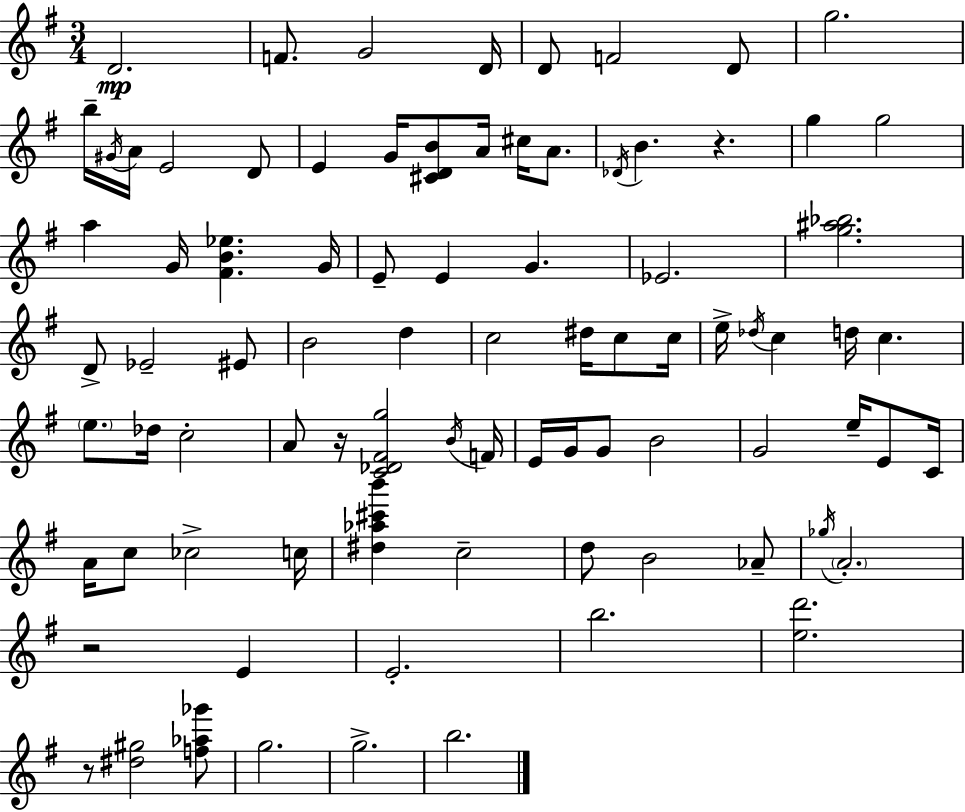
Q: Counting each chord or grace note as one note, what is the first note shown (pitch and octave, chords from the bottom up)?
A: D4